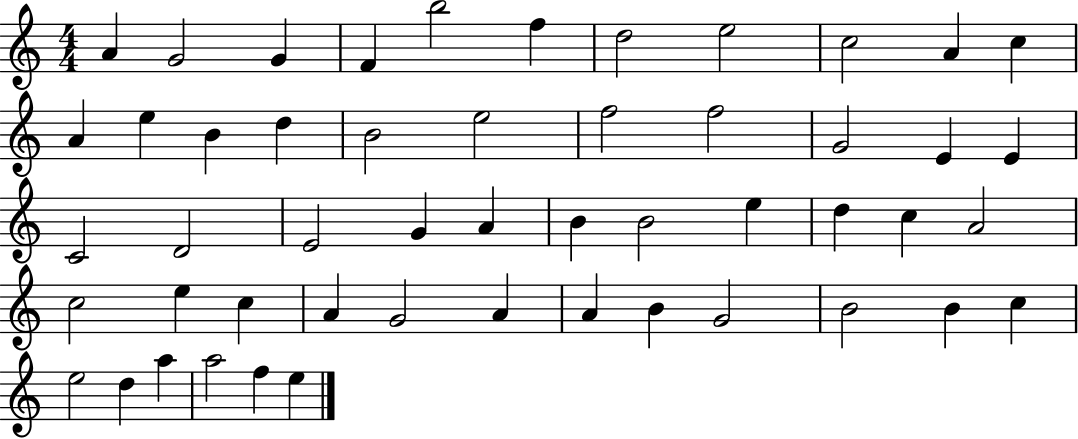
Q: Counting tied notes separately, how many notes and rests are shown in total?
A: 51